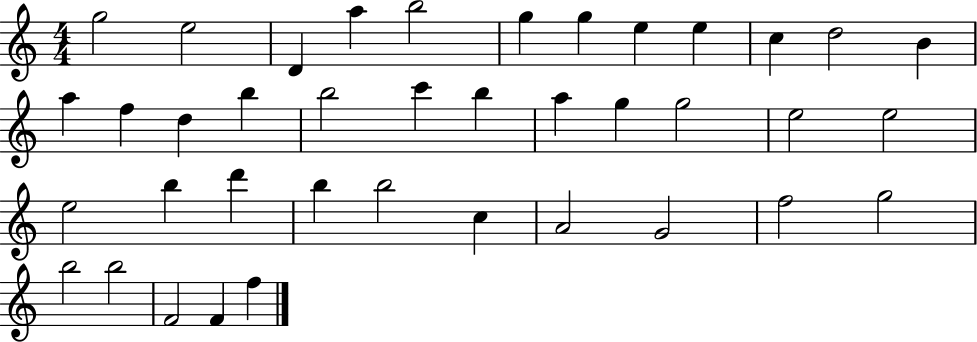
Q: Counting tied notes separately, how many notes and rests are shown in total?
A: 39